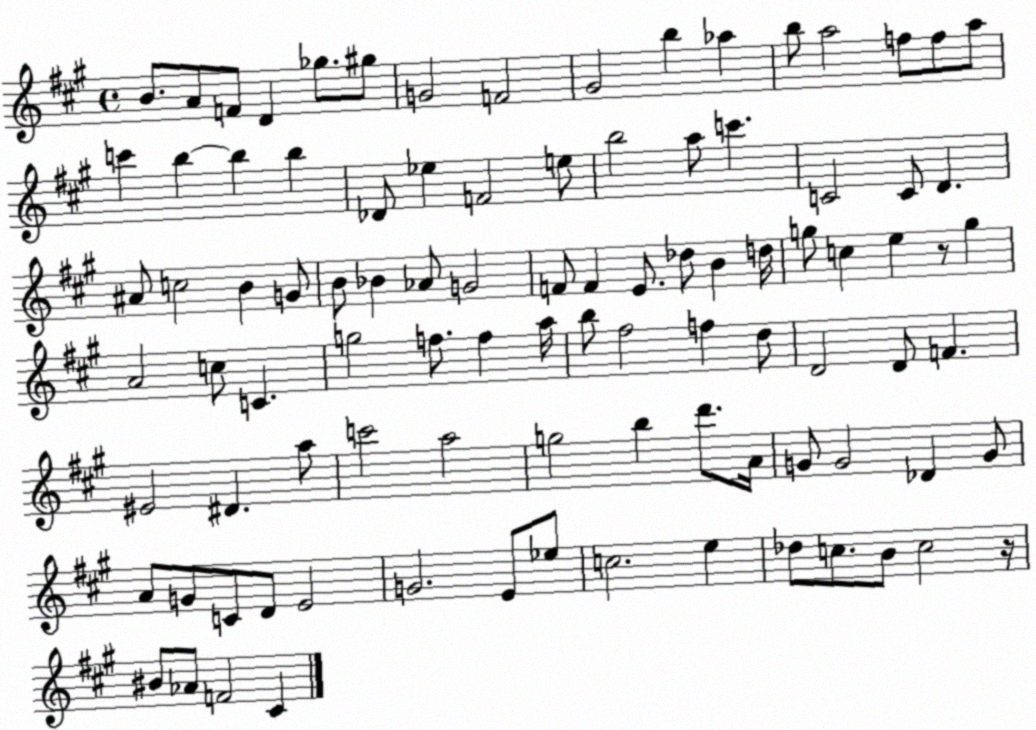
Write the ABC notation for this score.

X:1
T:
M:C
L:1/8
K:A
B3/2 A =F D2 _g3/2 ^g | =G4 =F4 | G4 b2 _a2 | b a4 =f =f a |
=c'2 b2- b2 b2 | _D _e2 =F4 =e | b4 a =c'3 | =C4 =C D3 |
^A =c4 B2 =G | B _B2 _A =G4 | =F =F2 E3/2 _d B2 =d/2 | =g =c2 e2 z =g2 |
A4 =c =C3 | =g4 =f3/2 =f2 a/2 | b f4 =f2 d | D4 D =F3 |
^E4 ^D3 a | =c'4 a4 | =g4 b2 d'3/2 A/2 | =G =G4 _D2 =G |
A =G =C D E4 | =G6 E _e | =c6 e2 | _d =c3/2 B =c4 z/2 |
^B _A =F4 C2 |]